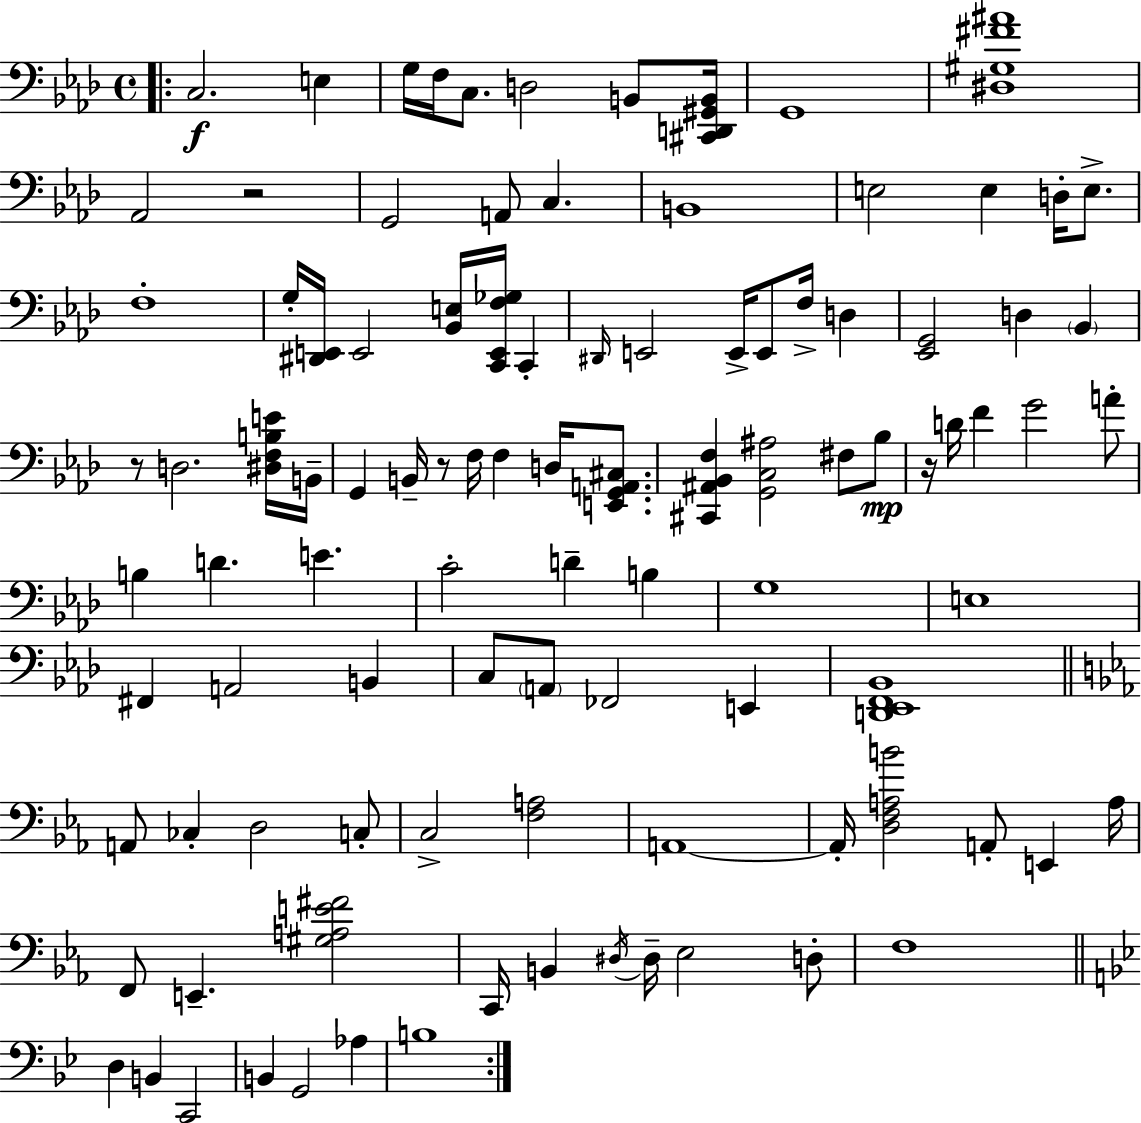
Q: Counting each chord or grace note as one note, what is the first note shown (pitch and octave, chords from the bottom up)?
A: C3